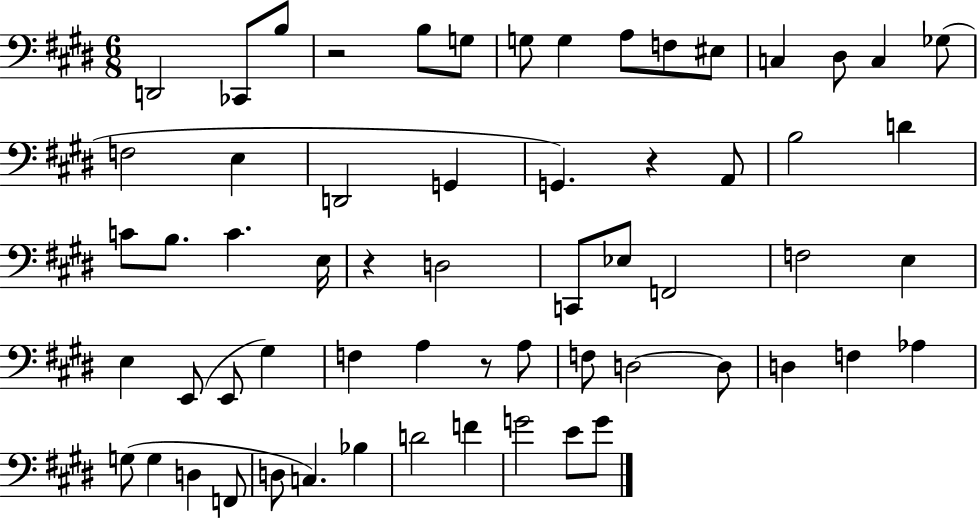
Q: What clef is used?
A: bass